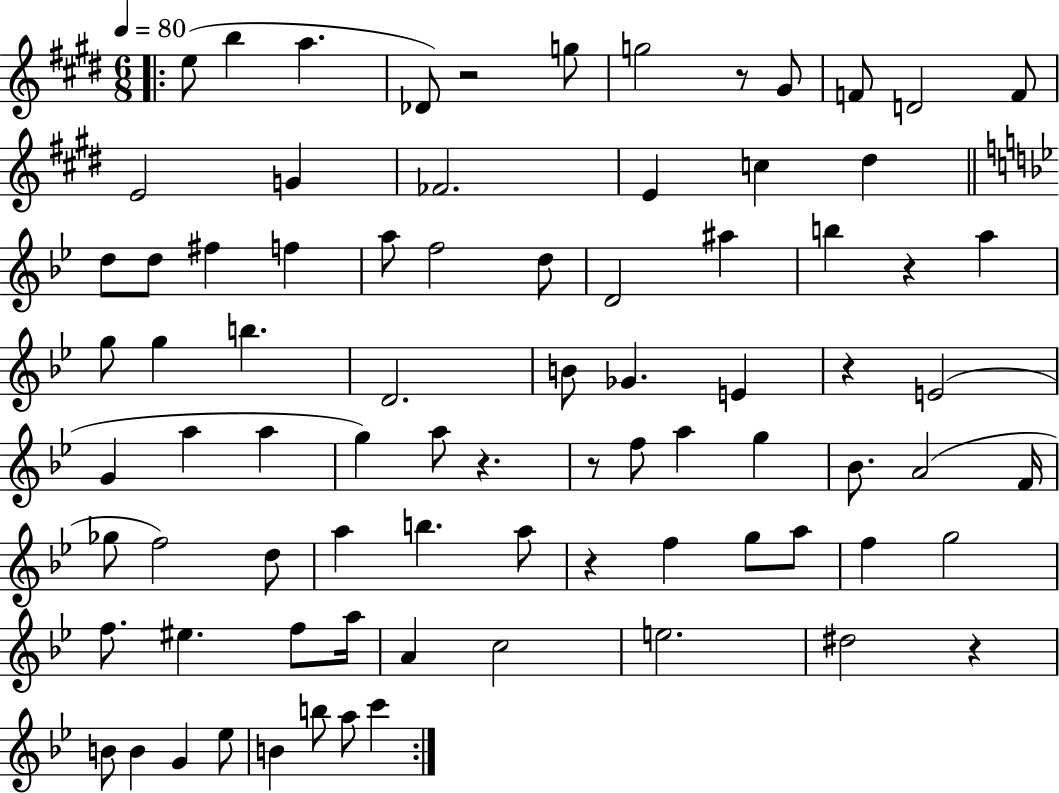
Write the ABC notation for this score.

X:1
T:
M:6/8
L:1/8
Q:1/4=80
K:E
|: (e b2 a3 | _D) z4 =g | =g4 z ^G | =F =D4 =F |
E4 =G2 | _F6 | E2 =c2 d2 ||
K:Gm
d d ^f2 =f2 | a f4 d | D4 ^a2 | =b2 z2 a2 |
g g2 =b3 | D6 | =B _G3 =E2 | z2 (=E4 |
G2 a2 a2 | g2) a z3 | z f a2 g2 | B3/2 (A4 F/2 |
_g f4) d | a2 =b3 a | z2 f2 g a | f2 g4 |
f3/2 ^e3 f a/2 | A2 c4 | =e6 | ^d4 z2 |
=B =B2 G2 e | =B2 =b a c'2 :|